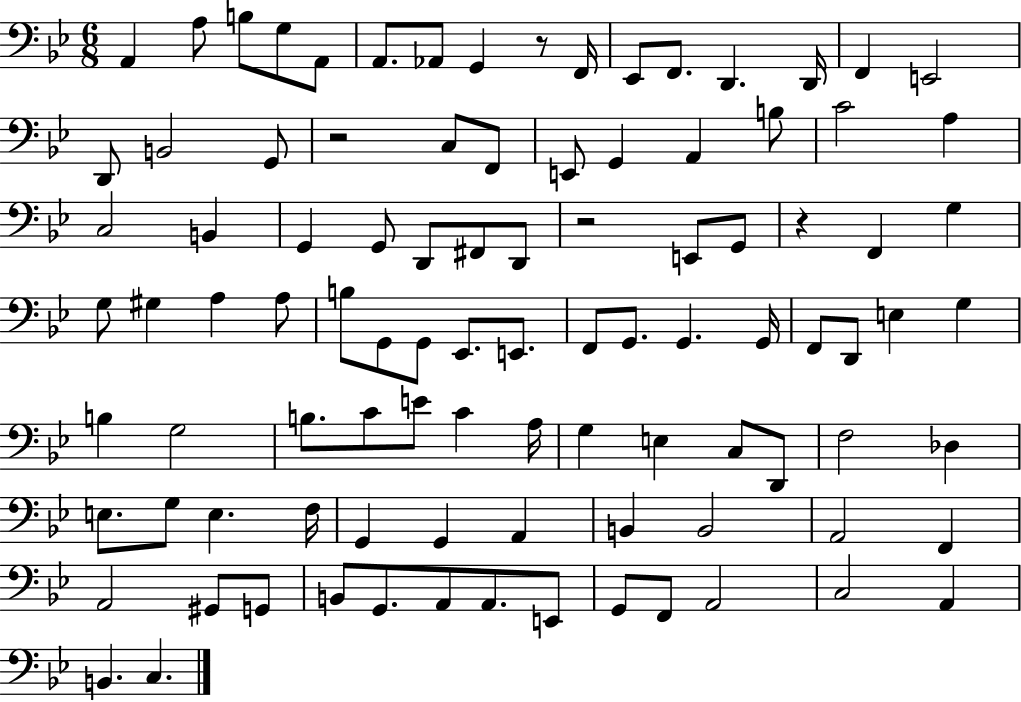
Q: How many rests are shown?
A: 4